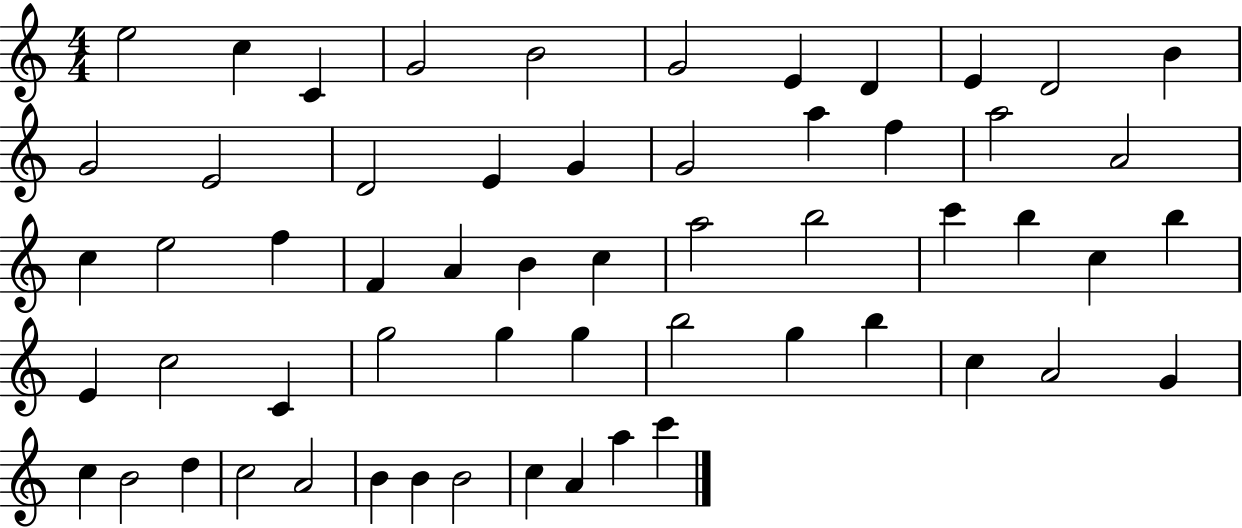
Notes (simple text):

E5/h C5/q C4/q G4/h B4/h G4/h E4/q D4/q E4/q D4/h B4/q G4/h E4/h D4/h E4/q G4/q G4/h A5/q F5/q A5/h A4/h C5/q E5/h F5/q F4/q A4/q B4/q C5/q A5/h B5/h C6/q B5/q C5/q B5/q E4/q C5/h C4/q G5/h G5/q G5/q B5/h G5/q B5/q C5/q A4/h G4/q C5/q B4/h D5/q C5/h A4/h B4/q B4/q B4/h C5/q A4/q A5/q C6/q